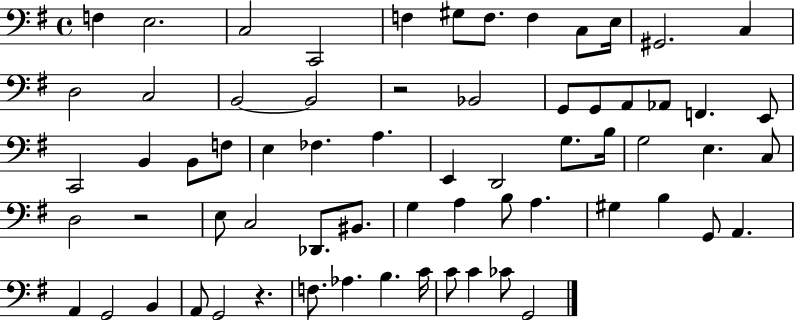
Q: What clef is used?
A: bass